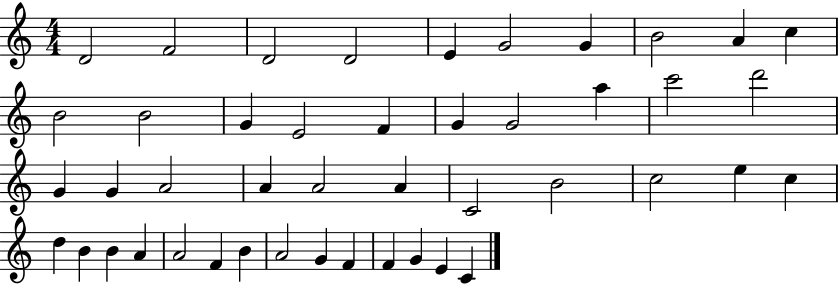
X:1
T:
M:4/4
L:1/8
K:C
D4 F4 | D4 D4 | E2 G4 G2 | B4 A2 c2 |
B4 B4 | G2 E4 F2 | G2 G4 a2 | c'4 d'4 |
G2 G2 A4 | A2 A4 A2 | C4 B4 | c4 e2 c2 |
d2 B2 B2 A2 | A4 F2 B2 | A4 G2 F2 | F2 G2 E2 C2 |]